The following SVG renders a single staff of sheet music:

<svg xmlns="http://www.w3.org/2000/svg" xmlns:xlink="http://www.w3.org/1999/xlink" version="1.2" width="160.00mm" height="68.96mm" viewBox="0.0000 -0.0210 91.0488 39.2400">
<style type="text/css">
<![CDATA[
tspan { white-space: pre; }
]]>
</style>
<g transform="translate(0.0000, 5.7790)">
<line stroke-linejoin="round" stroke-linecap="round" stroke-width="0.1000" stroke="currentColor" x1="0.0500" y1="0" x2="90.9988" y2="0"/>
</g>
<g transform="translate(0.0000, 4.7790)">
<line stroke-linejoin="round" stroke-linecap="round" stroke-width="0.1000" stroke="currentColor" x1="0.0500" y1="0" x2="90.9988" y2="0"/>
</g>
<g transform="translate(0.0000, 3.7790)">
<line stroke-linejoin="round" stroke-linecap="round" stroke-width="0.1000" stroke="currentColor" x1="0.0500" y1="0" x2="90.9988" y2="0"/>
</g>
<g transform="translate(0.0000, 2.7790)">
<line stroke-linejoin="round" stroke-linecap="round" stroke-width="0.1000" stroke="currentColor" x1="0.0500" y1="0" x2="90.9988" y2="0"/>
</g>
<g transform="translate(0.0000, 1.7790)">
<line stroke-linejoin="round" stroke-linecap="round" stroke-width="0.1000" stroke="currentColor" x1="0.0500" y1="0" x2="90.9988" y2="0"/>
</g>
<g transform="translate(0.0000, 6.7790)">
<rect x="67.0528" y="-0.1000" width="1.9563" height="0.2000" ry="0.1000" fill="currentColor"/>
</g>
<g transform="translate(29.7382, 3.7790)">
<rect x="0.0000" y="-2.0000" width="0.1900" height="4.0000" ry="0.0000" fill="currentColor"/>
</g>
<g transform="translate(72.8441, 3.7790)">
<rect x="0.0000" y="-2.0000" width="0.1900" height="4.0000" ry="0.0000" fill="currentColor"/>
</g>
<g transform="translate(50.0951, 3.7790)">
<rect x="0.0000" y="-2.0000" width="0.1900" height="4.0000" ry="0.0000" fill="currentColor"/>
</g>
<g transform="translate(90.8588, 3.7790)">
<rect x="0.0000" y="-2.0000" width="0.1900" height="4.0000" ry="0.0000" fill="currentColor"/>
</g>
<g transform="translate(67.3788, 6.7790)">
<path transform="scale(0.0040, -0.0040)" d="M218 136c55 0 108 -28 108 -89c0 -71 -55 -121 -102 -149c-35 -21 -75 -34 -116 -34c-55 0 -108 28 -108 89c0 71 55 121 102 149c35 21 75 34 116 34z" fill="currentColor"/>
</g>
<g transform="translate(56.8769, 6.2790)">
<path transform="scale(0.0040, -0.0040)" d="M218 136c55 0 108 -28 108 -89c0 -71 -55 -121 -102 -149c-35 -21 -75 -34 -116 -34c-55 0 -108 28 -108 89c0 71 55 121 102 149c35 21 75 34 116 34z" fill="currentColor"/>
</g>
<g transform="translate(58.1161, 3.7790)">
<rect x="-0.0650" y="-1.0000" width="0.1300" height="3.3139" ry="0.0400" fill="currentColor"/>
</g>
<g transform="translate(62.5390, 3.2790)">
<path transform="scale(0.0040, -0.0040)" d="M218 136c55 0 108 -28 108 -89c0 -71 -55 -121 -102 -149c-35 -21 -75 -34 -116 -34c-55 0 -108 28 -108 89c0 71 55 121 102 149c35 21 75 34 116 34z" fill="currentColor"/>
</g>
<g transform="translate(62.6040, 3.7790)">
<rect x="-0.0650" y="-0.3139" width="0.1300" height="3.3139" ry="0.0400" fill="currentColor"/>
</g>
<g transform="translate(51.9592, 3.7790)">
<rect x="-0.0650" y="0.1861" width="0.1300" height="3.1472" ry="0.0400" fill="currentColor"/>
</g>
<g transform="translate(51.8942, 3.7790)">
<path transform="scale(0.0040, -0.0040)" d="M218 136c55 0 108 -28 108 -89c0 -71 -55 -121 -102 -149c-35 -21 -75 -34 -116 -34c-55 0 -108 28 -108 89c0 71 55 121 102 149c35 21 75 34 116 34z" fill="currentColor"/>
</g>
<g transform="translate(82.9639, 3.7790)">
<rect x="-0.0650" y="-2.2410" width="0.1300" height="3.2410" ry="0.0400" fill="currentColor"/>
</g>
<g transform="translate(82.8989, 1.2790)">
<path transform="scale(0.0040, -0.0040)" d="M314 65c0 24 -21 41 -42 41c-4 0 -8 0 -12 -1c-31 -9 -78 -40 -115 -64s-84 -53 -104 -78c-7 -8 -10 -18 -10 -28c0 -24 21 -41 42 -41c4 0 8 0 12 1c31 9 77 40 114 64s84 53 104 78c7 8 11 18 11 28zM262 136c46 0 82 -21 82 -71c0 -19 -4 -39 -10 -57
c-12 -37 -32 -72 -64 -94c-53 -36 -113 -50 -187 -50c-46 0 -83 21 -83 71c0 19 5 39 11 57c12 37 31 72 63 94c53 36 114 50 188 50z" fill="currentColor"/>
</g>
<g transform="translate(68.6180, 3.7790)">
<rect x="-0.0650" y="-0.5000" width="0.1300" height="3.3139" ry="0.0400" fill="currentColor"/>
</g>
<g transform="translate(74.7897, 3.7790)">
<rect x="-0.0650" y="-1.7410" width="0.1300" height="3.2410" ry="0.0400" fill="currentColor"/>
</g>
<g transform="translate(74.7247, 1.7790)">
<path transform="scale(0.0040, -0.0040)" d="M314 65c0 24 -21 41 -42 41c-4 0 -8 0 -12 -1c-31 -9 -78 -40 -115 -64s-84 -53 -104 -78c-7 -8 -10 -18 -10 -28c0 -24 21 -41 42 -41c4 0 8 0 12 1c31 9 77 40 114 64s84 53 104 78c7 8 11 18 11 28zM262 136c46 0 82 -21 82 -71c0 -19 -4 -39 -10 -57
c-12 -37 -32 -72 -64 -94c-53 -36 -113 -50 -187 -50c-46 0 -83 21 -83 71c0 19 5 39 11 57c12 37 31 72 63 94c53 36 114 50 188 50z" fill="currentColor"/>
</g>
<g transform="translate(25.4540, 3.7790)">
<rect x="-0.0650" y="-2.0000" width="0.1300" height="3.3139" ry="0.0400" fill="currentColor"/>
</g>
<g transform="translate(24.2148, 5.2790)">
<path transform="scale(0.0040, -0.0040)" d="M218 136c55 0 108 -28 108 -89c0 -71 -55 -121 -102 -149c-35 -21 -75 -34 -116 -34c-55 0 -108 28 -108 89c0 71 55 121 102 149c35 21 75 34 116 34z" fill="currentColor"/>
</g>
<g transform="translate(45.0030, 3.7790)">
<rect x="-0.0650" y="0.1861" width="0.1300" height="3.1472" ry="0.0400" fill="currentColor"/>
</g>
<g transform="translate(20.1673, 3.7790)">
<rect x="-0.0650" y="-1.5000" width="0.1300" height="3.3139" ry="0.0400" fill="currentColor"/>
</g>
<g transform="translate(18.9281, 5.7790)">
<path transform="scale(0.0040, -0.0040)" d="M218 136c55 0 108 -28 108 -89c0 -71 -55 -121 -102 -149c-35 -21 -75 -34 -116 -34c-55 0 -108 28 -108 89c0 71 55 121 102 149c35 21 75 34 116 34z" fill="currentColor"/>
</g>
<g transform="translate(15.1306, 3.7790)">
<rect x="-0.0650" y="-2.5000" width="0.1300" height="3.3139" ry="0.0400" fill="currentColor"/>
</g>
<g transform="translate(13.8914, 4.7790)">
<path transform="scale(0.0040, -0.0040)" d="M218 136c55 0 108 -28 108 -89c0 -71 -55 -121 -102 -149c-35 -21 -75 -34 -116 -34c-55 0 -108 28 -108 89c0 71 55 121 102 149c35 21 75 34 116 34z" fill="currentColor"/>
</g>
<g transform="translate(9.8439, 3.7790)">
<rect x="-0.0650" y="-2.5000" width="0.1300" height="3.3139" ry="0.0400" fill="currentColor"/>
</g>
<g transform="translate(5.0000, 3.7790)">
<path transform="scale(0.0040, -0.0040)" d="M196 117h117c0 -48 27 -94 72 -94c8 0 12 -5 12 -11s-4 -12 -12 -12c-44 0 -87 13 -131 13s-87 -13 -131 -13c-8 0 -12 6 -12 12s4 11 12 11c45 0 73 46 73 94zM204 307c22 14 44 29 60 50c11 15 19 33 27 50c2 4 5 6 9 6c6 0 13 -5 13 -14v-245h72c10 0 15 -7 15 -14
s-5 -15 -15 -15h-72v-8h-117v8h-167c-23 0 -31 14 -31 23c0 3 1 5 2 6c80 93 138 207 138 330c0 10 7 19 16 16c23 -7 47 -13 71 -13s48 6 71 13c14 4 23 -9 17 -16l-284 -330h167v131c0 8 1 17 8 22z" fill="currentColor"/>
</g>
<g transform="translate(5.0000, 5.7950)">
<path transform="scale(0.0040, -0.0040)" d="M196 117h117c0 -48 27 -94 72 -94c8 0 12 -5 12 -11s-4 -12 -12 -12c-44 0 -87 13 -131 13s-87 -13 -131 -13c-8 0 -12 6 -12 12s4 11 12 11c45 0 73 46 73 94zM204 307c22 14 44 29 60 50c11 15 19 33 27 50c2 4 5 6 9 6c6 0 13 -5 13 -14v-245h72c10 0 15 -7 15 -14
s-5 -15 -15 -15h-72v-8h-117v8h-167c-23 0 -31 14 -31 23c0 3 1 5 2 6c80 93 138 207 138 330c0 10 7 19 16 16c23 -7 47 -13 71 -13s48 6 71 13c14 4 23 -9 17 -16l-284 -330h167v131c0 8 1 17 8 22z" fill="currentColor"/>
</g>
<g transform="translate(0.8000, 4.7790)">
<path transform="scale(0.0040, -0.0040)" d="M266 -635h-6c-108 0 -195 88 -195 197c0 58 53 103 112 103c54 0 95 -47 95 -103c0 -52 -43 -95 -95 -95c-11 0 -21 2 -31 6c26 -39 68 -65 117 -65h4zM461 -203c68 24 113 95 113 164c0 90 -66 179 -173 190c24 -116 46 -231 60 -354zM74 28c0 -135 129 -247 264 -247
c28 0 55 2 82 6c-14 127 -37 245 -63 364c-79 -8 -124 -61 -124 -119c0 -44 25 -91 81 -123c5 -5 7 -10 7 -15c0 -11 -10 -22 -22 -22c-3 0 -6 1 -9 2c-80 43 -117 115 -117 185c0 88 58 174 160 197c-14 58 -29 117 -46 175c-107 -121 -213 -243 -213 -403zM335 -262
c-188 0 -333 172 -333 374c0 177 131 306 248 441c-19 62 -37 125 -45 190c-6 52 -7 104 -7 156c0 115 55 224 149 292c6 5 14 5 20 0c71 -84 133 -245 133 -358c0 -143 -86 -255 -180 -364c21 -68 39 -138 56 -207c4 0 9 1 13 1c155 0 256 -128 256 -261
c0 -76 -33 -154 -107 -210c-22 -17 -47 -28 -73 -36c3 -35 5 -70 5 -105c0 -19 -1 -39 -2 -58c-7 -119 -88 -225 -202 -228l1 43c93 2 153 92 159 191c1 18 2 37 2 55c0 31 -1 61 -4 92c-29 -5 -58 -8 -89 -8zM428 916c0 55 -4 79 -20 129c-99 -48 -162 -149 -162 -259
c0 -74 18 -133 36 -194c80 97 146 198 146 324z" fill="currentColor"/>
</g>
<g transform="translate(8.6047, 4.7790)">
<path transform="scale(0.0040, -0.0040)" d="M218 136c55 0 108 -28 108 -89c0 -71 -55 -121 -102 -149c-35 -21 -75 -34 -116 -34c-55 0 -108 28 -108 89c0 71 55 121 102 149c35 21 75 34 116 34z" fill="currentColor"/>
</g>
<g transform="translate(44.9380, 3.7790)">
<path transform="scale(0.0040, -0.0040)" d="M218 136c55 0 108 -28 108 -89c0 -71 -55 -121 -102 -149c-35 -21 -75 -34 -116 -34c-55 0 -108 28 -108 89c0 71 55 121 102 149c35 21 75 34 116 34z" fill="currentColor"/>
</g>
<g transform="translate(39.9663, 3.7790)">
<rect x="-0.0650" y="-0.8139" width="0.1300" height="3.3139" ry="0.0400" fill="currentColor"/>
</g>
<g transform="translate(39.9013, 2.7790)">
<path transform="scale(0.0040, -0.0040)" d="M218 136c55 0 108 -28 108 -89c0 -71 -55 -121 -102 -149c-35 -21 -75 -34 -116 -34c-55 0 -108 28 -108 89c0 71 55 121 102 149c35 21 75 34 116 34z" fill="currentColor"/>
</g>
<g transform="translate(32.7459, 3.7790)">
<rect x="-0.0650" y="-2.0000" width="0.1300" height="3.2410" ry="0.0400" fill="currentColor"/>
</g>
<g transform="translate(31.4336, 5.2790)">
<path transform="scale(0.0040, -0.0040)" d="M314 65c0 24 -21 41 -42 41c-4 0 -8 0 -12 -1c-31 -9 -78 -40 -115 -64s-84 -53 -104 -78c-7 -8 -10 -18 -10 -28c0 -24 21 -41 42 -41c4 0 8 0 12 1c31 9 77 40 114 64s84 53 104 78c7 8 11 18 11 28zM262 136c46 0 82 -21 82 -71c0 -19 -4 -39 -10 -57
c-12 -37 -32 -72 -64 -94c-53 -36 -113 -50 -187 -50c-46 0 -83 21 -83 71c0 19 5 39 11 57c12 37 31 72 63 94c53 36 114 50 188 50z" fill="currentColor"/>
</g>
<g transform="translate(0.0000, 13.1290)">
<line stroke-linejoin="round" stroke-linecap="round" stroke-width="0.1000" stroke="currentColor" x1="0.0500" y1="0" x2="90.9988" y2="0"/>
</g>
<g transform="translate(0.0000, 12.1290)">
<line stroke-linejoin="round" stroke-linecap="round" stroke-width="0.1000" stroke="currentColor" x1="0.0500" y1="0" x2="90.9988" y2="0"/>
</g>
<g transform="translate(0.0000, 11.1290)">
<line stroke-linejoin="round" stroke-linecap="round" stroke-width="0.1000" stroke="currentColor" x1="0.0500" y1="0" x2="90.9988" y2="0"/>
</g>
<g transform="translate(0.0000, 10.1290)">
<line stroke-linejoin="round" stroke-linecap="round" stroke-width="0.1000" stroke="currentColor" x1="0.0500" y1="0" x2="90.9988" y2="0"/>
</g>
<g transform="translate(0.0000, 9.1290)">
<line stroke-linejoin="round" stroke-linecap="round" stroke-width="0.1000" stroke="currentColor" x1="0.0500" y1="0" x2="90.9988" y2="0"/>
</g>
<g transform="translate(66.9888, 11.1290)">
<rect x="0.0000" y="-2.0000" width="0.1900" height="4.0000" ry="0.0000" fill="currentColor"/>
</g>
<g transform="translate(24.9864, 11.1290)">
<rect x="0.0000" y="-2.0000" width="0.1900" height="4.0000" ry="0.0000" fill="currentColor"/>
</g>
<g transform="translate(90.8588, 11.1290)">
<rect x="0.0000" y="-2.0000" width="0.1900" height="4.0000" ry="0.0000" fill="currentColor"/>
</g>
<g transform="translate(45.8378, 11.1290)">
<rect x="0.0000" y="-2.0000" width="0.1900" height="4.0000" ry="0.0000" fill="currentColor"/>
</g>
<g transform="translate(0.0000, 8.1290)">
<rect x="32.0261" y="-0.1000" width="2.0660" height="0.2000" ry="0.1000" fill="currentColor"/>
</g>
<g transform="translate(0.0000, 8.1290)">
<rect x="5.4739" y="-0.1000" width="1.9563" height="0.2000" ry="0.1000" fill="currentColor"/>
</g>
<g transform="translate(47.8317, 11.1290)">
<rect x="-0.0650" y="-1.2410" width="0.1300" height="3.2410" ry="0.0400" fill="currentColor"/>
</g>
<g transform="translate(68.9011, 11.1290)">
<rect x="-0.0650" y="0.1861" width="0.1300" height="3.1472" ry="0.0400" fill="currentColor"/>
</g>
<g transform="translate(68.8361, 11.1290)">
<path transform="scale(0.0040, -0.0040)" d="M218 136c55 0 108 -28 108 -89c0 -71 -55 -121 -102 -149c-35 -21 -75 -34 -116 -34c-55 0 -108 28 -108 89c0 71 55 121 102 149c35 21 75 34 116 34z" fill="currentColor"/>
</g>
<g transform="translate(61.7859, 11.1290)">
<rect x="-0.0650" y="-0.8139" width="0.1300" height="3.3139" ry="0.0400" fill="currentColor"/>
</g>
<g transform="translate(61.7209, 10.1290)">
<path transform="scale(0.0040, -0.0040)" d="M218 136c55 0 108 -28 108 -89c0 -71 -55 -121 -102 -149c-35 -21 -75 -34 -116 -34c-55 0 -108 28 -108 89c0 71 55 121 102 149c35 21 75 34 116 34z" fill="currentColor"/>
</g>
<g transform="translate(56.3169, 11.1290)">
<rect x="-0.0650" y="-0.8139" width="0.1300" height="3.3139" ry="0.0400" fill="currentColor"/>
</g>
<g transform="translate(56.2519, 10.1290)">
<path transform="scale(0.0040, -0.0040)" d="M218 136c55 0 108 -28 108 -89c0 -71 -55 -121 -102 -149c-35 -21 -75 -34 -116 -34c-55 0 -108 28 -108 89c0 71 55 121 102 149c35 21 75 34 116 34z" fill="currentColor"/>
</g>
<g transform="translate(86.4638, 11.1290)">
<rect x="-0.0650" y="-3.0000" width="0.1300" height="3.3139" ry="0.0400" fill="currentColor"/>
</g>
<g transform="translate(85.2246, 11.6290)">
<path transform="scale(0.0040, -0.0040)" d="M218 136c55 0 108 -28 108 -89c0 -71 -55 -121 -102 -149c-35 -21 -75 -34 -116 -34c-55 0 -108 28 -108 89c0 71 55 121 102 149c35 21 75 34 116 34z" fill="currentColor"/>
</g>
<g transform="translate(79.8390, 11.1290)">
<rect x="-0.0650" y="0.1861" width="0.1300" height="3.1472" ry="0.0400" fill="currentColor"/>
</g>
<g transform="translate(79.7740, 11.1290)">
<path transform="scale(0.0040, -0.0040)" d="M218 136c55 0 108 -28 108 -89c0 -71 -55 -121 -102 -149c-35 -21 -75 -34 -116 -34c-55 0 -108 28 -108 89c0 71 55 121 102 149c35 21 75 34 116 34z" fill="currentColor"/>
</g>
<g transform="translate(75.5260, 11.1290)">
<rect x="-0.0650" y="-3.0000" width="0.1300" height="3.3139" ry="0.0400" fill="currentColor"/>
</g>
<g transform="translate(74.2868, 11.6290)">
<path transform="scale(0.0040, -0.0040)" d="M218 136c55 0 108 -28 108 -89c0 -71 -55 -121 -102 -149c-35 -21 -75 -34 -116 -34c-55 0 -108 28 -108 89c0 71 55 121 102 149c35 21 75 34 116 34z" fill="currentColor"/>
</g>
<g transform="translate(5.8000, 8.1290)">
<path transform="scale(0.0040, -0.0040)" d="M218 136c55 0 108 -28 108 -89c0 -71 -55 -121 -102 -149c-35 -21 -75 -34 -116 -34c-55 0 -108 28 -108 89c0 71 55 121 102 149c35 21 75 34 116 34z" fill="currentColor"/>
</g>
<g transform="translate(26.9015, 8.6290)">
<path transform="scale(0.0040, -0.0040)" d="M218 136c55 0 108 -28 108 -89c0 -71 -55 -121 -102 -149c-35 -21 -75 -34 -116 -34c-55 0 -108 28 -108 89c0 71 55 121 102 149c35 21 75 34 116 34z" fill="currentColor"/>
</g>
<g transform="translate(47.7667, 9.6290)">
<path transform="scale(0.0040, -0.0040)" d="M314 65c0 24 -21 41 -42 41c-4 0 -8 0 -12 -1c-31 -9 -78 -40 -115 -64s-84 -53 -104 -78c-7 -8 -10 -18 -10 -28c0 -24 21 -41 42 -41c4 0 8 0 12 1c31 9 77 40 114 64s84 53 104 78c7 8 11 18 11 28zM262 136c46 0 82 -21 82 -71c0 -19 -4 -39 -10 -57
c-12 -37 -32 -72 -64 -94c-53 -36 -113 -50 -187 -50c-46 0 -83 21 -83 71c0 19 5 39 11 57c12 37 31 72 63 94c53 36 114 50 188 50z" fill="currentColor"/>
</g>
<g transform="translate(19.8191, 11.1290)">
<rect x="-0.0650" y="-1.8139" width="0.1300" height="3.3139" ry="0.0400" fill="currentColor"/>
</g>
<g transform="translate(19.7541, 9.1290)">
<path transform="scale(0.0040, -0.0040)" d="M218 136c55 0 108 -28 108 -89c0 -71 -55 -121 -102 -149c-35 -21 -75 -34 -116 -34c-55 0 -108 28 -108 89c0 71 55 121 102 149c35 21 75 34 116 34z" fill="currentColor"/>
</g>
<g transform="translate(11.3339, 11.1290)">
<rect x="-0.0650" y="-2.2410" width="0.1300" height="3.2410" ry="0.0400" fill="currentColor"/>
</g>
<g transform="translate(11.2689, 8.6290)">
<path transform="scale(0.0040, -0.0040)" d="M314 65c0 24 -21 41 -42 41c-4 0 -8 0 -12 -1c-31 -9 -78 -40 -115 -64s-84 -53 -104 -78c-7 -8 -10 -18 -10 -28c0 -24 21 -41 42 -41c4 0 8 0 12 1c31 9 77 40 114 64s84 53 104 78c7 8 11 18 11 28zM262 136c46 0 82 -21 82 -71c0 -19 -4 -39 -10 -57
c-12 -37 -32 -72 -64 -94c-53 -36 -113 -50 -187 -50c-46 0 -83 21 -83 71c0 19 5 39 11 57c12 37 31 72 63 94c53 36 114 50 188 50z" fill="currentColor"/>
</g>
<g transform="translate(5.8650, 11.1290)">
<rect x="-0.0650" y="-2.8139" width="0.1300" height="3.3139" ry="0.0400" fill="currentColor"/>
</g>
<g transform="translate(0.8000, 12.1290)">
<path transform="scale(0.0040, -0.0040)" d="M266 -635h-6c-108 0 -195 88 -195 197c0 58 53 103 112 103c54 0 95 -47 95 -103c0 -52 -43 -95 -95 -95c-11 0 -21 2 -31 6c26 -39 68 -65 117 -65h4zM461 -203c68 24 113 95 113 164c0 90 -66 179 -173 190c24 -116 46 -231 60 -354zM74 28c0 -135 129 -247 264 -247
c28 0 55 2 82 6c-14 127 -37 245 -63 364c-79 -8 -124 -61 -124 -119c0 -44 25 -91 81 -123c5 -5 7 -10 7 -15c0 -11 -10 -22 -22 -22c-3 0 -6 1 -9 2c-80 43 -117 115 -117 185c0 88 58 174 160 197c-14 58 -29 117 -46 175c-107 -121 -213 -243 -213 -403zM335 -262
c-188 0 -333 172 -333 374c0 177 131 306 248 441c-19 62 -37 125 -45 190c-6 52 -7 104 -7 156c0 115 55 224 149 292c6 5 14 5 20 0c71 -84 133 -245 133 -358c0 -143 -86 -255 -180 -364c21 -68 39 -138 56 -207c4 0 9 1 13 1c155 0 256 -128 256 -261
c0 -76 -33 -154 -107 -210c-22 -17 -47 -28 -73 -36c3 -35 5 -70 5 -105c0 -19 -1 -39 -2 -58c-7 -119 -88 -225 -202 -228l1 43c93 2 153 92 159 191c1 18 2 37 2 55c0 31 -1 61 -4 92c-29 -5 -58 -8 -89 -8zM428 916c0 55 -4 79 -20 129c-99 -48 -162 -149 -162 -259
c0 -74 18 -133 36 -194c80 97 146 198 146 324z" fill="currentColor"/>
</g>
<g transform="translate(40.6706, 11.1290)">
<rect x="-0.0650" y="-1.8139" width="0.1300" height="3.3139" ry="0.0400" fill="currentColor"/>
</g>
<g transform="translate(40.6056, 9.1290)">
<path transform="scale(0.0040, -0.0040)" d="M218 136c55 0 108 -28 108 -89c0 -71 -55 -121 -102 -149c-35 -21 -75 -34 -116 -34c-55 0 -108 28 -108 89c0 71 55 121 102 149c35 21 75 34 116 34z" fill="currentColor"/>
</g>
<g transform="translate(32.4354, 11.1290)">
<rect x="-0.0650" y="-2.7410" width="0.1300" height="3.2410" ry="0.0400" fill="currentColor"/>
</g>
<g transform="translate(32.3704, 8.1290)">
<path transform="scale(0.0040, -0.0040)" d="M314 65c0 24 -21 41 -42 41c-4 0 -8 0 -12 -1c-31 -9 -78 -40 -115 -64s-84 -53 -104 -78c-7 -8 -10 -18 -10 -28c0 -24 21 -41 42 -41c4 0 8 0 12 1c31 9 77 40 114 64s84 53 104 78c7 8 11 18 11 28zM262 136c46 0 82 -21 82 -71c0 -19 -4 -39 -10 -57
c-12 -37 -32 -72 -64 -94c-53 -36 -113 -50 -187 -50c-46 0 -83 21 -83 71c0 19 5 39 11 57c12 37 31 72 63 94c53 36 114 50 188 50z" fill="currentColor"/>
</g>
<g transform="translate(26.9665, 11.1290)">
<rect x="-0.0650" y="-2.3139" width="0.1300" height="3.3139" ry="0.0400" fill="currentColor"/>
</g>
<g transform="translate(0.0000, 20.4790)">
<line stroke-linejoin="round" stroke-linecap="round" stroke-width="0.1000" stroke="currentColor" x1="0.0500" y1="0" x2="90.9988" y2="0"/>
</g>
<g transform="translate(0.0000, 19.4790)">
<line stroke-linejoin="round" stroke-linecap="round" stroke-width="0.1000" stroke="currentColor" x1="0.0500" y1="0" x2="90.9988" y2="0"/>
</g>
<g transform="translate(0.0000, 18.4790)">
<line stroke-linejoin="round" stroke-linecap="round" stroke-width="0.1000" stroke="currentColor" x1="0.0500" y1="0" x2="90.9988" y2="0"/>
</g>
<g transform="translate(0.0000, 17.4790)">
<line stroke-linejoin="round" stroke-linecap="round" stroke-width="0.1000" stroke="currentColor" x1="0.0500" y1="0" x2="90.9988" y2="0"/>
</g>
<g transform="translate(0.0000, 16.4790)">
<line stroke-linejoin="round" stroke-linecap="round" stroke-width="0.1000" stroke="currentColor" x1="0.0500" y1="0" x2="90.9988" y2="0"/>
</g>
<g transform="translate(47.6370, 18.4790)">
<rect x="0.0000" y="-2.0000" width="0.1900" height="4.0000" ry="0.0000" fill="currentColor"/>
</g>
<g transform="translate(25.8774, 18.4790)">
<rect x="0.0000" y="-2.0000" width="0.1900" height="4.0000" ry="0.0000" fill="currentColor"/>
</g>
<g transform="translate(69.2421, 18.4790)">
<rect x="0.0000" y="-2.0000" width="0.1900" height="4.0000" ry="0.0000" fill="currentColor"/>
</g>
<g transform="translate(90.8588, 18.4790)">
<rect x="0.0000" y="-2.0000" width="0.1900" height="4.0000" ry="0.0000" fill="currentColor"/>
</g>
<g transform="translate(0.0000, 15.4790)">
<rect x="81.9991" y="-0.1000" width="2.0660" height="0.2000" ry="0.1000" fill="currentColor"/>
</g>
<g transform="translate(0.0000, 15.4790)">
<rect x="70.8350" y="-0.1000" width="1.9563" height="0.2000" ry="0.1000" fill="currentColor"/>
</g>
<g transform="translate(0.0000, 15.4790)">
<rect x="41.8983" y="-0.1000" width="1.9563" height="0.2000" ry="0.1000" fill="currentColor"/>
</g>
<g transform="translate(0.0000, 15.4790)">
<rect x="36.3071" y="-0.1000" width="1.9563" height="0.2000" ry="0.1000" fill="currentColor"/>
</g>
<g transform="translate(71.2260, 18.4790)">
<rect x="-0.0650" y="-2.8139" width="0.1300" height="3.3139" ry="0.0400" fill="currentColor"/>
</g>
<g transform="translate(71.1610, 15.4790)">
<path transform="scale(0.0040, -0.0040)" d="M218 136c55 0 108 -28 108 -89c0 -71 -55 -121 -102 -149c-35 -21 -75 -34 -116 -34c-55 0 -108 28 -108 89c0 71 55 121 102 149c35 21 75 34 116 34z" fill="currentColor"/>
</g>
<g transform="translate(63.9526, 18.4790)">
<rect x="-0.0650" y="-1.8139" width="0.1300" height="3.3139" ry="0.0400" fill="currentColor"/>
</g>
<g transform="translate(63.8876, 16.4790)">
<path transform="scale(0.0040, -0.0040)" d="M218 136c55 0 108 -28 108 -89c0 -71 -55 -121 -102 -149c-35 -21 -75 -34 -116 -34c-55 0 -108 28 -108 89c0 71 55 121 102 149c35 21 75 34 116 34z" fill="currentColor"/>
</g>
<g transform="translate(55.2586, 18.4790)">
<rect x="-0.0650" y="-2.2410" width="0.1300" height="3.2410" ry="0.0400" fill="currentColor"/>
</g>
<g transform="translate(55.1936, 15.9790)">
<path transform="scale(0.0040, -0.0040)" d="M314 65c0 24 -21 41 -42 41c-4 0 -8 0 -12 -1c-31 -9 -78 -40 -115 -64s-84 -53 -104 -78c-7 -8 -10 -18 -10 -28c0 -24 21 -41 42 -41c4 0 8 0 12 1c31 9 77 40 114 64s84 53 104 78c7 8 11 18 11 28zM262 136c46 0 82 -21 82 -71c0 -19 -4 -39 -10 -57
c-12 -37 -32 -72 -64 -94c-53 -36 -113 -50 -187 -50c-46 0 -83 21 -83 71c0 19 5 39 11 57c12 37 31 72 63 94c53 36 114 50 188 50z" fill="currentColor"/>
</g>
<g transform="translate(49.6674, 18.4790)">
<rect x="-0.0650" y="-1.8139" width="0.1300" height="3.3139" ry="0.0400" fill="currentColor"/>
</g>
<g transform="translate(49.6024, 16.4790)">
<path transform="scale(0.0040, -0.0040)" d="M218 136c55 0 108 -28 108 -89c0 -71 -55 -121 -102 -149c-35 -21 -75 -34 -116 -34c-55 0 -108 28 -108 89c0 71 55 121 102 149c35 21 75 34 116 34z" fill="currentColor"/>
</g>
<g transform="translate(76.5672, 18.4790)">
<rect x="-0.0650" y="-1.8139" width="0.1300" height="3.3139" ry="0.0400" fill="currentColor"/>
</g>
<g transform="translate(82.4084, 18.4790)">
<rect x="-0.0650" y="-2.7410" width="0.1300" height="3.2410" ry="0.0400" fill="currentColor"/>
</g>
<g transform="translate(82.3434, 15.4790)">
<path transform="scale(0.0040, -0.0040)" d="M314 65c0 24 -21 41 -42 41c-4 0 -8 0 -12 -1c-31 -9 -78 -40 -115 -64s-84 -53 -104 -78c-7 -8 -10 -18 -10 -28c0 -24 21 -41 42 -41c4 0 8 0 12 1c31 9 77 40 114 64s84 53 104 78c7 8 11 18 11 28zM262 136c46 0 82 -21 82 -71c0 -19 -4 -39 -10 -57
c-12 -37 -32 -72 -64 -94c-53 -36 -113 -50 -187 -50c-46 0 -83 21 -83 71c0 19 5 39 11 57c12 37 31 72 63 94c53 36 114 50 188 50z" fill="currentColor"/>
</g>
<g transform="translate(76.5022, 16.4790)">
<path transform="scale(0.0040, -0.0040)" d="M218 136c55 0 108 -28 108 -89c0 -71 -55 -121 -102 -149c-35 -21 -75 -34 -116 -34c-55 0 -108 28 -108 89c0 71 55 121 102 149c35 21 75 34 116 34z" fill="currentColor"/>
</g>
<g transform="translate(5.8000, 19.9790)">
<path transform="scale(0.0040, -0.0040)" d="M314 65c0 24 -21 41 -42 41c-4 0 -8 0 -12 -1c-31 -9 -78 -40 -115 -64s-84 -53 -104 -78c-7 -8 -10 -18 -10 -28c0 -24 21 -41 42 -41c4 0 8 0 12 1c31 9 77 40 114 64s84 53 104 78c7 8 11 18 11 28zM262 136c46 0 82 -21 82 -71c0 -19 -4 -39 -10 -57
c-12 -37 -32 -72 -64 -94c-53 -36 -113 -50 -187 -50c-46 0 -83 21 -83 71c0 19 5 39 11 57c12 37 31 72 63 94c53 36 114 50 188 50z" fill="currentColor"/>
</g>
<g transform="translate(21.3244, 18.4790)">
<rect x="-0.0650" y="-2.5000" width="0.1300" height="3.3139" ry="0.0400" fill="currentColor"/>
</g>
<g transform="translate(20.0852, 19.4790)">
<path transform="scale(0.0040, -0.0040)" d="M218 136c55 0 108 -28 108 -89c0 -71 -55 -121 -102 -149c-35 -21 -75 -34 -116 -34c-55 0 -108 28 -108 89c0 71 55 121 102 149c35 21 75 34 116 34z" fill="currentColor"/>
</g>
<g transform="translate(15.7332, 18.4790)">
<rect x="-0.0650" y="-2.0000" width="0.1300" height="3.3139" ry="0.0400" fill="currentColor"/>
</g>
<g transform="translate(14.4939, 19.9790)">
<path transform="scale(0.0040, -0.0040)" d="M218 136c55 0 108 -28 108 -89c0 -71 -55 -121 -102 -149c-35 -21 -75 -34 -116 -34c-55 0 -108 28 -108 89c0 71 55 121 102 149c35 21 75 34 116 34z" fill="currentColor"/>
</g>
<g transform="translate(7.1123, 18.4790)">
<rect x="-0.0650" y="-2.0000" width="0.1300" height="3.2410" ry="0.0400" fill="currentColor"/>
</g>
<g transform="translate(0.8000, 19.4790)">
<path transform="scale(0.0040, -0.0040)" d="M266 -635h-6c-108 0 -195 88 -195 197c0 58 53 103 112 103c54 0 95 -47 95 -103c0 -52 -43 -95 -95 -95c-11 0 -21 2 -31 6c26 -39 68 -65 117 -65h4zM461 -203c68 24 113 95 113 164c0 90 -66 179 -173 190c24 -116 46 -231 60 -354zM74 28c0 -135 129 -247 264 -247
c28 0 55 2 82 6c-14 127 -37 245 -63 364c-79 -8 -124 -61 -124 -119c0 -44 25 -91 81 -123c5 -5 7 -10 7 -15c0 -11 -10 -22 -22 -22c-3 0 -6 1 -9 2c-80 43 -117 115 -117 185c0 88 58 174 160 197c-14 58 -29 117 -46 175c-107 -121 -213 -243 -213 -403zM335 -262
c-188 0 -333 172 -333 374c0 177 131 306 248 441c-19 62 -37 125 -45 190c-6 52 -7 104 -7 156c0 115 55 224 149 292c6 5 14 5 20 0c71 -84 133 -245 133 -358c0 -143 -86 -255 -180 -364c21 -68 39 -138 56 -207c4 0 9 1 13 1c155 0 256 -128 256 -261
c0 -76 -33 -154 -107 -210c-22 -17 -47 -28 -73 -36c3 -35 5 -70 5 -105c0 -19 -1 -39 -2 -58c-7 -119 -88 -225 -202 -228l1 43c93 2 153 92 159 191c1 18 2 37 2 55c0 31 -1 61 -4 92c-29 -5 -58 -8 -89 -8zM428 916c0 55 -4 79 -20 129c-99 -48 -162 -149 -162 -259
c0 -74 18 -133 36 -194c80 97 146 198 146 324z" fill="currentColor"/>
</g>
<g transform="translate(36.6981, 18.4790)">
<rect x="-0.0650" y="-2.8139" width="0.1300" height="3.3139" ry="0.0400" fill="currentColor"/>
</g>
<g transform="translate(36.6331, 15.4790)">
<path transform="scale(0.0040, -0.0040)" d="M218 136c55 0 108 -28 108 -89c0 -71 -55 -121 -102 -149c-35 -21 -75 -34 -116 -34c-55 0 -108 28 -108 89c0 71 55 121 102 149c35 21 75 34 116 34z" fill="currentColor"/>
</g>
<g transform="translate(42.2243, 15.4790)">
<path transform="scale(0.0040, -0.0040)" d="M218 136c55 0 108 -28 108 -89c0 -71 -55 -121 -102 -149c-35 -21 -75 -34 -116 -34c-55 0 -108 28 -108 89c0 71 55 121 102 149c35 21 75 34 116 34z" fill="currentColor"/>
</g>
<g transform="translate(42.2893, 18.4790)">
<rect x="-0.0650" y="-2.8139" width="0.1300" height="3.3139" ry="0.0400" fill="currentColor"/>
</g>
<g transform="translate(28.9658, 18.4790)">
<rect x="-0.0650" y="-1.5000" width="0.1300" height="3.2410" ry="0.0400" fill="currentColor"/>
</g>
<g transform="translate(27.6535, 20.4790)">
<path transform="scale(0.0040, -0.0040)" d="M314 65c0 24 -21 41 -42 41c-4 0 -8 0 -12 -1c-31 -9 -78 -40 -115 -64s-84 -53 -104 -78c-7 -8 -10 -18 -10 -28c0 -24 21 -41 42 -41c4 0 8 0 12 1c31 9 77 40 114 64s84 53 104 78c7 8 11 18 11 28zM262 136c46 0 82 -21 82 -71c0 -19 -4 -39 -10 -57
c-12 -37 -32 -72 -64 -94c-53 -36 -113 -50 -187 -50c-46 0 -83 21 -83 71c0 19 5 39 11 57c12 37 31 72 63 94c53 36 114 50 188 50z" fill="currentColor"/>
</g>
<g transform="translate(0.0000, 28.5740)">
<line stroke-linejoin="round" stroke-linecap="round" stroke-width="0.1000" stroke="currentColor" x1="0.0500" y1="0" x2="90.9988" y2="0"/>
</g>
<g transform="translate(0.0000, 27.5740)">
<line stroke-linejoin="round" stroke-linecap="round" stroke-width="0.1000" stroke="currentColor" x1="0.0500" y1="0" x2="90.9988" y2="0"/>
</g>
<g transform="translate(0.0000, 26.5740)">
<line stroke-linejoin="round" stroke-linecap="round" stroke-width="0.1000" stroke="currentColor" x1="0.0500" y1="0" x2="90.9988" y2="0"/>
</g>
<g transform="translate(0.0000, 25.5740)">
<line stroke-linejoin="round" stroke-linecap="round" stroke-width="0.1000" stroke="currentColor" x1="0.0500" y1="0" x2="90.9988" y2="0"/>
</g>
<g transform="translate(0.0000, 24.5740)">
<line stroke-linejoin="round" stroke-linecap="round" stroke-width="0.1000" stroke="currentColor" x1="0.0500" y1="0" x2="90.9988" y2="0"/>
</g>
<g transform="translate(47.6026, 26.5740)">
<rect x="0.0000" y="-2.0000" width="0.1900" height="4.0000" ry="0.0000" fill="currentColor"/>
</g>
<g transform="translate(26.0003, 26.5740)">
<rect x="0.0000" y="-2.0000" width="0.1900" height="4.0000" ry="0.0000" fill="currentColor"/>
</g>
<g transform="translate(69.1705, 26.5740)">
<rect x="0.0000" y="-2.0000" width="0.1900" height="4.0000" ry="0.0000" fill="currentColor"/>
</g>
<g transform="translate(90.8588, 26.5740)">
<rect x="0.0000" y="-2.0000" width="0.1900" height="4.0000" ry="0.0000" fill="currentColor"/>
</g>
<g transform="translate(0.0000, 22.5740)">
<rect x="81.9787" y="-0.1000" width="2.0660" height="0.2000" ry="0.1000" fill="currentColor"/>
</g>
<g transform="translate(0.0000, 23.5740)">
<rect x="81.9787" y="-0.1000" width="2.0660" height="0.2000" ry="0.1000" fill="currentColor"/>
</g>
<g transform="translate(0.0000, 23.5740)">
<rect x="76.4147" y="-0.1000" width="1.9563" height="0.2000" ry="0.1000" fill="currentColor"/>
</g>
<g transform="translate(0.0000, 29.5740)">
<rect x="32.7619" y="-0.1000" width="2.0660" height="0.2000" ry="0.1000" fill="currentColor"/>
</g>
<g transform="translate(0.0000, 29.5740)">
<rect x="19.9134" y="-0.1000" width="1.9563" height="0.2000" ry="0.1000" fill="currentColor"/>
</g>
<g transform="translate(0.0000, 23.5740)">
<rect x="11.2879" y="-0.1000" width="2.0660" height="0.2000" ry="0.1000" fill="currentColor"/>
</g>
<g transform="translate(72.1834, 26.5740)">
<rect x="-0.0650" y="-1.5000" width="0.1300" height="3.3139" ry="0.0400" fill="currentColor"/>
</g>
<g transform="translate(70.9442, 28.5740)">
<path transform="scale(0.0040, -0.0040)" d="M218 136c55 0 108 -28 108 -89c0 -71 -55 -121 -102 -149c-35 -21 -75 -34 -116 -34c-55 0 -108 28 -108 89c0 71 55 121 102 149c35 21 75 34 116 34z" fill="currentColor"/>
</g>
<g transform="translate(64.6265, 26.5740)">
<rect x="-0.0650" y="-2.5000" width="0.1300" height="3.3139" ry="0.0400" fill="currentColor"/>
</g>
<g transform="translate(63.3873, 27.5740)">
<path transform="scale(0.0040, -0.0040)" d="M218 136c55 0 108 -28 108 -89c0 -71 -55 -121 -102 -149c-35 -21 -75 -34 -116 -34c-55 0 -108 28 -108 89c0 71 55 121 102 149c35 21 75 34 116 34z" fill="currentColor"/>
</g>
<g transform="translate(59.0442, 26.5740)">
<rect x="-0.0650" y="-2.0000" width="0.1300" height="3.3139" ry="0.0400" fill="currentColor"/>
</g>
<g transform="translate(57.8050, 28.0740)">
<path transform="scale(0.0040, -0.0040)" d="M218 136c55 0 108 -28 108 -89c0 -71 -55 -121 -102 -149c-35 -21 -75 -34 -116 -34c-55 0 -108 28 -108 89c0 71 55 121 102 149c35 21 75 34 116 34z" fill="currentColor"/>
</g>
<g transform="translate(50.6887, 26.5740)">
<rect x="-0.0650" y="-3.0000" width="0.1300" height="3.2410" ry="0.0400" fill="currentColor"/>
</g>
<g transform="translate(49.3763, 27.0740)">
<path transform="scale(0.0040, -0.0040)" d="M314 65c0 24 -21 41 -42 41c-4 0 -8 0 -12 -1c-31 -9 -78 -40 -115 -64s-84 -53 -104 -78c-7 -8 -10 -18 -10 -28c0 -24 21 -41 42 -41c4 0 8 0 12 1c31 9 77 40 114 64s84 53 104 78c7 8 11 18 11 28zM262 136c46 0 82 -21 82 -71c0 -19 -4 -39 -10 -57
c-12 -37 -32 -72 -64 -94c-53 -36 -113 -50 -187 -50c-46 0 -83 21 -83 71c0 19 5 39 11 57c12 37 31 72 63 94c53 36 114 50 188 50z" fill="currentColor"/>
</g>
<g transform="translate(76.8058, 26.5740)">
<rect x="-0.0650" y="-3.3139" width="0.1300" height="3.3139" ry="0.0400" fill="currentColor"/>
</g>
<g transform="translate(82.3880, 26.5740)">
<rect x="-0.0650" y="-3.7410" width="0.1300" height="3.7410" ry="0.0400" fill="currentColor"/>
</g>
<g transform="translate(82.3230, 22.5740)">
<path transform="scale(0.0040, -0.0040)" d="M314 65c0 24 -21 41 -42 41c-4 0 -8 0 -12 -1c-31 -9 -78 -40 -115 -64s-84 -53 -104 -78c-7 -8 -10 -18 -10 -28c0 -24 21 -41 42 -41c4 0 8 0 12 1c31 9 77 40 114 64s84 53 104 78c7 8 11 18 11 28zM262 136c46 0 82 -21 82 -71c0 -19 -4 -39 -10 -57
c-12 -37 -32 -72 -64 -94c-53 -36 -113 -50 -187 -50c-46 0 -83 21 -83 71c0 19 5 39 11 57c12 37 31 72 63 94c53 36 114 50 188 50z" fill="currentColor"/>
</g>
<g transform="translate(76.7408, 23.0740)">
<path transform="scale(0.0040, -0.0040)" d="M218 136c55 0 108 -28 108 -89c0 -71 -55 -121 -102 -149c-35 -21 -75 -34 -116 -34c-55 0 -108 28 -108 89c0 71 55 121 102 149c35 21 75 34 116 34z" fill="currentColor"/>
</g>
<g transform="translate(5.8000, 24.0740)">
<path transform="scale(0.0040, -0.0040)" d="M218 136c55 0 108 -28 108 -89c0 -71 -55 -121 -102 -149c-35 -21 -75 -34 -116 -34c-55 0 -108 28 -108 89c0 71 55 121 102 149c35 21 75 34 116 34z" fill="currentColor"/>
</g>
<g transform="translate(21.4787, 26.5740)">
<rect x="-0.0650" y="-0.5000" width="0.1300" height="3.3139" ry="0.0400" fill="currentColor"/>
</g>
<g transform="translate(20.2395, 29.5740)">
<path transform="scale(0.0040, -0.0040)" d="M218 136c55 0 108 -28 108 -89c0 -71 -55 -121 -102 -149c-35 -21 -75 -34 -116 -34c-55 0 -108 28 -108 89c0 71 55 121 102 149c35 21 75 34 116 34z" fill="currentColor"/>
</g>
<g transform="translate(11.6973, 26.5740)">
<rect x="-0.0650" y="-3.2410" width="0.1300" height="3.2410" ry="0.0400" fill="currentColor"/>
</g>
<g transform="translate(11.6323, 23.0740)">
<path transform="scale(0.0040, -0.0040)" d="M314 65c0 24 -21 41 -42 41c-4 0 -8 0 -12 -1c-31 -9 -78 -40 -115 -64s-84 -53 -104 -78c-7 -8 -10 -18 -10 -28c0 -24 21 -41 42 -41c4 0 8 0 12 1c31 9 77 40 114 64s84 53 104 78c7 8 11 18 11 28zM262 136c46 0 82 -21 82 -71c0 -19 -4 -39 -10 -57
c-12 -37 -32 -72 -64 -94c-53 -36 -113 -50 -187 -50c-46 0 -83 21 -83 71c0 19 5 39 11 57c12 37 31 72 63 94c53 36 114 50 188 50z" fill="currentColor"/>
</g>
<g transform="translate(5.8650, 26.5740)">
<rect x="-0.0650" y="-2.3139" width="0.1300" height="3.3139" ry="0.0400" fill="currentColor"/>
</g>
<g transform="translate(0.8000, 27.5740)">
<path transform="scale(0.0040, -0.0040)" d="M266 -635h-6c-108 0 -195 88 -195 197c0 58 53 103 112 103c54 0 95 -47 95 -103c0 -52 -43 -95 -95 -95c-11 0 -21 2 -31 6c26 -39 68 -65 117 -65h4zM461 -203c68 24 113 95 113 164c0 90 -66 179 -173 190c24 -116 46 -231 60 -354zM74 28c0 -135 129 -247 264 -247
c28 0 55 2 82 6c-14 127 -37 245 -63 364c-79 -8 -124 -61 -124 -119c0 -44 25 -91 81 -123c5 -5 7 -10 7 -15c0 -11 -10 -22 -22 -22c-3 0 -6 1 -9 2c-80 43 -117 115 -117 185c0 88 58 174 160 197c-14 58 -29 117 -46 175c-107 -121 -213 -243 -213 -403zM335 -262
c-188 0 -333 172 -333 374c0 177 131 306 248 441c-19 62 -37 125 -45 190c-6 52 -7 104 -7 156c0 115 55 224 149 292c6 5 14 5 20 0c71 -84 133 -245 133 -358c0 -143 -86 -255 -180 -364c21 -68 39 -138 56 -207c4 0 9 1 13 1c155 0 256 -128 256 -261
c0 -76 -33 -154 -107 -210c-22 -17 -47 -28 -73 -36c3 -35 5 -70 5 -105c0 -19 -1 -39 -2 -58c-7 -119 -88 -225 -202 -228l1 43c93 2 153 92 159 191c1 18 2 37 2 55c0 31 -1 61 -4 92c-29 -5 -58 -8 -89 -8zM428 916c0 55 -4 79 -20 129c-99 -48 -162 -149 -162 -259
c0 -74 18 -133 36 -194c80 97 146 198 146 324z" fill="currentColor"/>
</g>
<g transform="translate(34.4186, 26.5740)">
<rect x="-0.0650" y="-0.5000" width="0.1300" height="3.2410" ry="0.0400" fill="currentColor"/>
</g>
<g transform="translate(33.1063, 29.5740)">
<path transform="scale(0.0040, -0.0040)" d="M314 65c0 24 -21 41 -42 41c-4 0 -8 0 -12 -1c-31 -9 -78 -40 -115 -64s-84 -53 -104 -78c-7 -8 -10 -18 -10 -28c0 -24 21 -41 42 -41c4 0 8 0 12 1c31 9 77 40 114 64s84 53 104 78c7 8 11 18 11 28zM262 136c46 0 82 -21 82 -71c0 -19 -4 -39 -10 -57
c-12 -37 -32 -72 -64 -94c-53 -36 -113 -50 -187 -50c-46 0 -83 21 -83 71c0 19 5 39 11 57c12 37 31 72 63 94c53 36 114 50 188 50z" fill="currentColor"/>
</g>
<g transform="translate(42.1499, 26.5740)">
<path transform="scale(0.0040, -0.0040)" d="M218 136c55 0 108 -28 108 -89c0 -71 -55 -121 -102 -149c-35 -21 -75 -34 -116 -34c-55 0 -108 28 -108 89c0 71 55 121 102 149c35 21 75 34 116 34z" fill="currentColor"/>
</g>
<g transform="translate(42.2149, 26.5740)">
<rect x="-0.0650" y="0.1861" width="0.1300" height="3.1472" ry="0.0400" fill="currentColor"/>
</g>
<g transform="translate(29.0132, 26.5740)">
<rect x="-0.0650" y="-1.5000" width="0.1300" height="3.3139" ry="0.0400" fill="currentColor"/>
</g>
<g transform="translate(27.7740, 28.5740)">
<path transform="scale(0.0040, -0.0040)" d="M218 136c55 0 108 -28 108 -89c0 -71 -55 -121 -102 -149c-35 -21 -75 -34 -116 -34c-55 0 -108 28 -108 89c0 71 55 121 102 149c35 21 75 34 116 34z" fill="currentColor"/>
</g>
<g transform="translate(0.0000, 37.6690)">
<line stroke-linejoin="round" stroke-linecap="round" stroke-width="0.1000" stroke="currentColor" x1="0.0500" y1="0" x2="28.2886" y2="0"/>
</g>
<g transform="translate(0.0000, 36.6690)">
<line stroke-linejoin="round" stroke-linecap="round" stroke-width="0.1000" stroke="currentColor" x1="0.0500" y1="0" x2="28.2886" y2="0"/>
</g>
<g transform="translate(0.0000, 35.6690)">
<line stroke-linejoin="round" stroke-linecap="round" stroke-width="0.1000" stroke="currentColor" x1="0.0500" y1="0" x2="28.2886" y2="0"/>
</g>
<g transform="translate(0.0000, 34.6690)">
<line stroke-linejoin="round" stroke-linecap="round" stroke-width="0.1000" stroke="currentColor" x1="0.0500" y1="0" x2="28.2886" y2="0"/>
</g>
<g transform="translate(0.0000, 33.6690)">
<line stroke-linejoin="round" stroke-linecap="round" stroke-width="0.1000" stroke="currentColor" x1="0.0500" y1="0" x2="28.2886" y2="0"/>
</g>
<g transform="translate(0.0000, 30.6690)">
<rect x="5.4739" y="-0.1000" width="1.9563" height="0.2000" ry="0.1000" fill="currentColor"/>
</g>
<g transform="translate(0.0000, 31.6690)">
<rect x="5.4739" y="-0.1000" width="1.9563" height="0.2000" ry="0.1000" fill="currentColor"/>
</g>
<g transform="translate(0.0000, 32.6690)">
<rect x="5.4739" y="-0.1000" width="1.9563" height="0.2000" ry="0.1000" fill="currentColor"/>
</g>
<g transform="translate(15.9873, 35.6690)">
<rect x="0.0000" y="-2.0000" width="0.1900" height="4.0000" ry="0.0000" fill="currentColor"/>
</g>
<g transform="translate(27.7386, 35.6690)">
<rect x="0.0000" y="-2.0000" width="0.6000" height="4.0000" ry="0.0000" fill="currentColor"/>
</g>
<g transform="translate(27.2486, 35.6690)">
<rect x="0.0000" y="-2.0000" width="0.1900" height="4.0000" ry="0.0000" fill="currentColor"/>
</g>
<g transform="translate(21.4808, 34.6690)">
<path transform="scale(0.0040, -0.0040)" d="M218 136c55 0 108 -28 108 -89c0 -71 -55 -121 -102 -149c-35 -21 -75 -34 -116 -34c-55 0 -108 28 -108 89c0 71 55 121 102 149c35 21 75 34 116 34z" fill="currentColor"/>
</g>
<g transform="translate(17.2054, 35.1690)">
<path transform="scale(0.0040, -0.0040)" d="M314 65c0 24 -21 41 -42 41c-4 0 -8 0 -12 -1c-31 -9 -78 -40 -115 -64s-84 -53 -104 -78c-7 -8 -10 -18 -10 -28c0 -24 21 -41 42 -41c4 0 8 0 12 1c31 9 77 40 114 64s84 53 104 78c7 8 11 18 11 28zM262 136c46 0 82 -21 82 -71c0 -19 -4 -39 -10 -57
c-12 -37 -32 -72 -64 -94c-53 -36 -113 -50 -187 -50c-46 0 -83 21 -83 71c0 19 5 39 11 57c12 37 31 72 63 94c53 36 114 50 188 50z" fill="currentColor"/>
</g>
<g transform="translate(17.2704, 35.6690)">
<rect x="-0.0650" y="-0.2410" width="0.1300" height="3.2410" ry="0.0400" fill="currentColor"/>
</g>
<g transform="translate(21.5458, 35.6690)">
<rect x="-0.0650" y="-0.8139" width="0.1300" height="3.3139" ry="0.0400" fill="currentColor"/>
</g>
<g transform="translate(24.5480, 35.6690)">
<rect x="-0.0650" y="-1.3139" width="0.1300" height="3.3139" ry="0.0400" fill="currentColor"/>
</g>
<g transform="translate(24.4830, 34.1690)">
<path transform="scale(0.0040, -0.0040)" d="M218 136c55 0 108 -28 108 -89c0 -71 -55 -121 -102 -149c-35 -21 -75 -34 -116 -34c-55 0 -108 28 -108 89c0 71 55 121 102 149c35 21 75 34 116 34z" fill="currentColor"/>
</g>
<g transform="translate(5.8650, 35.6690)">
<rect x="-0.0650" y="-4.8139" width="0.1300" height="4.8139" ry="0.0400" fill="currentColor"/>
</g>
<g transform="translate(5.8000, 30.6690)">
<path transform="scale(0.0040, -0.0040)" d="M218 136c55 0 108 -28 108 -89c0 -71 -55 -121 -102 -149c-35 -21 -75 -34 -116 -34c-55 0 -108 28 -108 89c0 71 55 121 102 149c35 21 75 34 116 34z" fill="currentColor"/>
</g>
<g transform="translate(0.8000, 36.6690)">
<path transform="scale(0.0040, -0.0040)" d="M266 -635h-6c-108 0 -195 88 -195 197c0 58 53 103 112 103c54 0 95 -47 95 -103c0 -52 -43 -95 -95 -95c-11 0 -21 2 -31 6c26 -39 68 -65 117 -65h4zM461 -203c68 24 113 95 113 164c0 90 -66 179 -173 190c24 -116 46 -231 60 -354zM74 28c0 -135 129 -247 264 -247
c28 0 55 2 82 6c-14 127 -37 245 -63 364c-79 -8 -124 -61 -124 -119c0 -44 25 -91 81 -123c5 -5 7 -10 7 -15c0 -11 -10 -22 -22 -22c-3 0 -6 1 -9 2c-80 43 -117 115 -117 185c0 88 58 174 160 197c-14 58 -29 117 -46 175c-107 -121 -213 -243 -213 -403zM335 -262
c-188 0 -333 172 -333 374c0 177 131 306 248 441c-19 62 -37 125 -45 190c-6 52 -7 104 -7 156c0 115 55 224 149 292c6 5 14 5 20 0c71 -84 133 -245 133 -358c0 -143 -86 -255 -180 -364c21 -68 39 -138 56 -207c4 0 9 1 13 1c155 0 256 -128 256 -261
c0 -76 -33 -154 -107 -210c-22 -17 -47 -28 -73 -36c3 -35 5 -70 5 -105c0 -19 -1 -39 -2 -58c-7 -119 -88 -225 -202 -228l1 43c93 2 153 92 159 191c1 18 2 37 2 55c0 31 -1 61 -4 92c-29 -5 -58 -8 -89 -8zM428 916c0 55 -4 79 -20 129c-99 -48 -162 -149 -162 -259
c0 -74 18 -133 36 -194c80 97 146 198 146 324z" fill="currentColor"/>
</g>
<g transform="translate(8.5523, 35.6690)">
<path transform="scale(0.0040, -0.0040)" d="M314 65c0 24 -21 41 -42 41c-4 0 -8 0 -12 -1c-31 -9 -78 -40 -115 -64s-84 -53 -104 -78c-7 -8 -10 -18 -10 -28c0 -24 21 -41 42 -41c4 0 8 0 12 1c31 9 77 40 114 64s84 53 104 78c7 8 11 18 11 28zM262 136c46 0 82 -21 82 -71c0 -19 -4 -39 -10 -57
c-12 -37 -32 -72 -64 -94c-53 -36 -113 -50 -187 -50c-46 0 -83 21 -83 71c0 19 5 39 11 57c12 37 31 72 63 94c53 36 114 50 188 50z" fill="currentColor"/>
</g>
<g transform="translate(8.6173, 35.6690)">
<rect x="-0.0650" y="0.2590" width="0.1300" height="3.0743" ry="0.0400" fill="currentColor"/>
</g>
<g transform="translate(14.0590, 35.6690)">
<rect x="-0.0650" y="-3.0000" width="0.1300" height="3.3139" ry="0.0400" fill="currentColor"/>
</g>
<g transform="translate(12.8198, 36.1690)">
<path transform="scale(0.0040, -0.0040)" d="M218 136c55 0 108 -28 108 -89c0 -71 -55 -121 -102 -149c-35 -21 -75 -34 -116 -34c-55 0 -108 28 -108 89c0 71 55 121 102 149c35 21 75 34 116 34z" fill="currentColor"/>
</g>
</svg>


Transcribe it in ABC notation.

X:1
T:
M:4/4
L:1/8
K:C
G2 G2 E2 F2 | F4 d2 B2 | B2 D2 c2 C2 | f4 g4 |
a2 g4 f2 | g2 a4 f2 | e4 d2 d2 | B2 A2 B2 A2 |
F4 F2 G2 | E4 a2 a2 | f2 g4 f2 | a2 f2 a4 |
g2 b4 C2 | E2 C4 B2 | A4 F2 G2 | E2 b2 c'4 |
e'2 B4 A2 | c4 d2 e2 |]